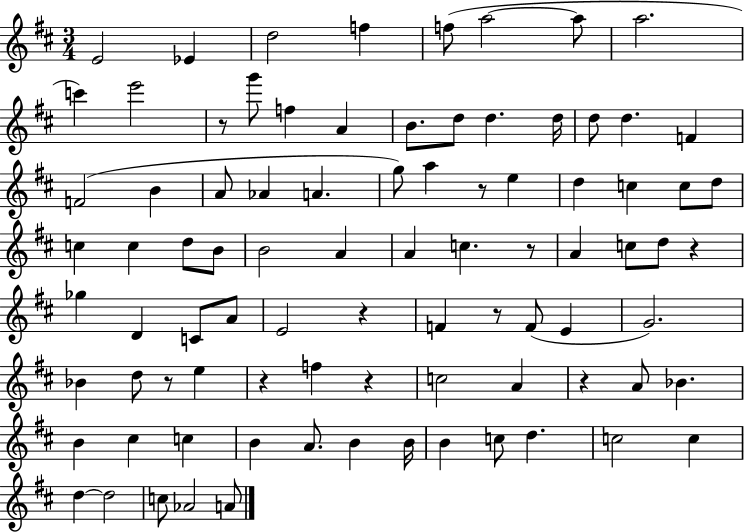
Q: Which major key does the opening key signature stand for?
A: D major